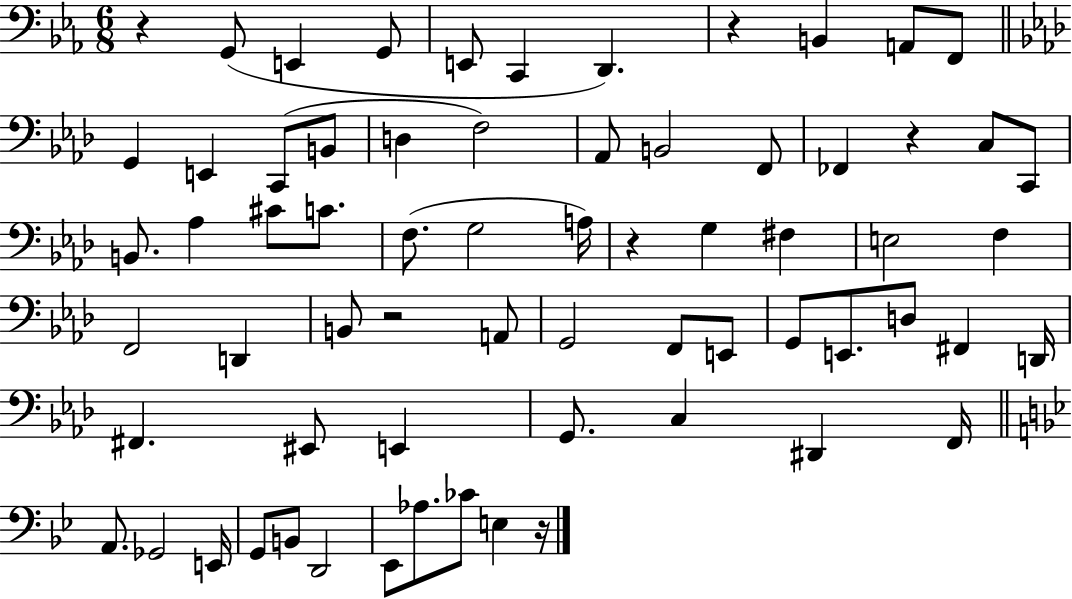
{
  \clef bass
  \numericTimeSignature
  \time 6/8
  \key ees \major
  r4 g,8( e,4 g,8 | e,8 c,4 d,4.) | r4 b,4 a,8 f,8 | \bar "||" \break \key aes \major g,4 e,4 c,8( b,8 | d4 f2) | aes,8 b,2 f,8 | fes,4 r4 c8 c,8 | \break b,8. aes4 cis'8 c'8. | f8.( g2 a16) | r4 g4 fis4 | e2 f4 | \break f,2 d,4 | b,8 r2 a,8 | g,2 f,8 e,8 | g,8 e,8. d8 fis,4 d,16 | \break fis,4. eis,8 e,4 | g,8. c4 dis,4 f,16 | \bar "||" \break \key bes \major a,8. ges,2 e,16 | g,8 b,8 d,2 | ees,8 aes8. ces'8 e4 r16 | \bar "|."
}